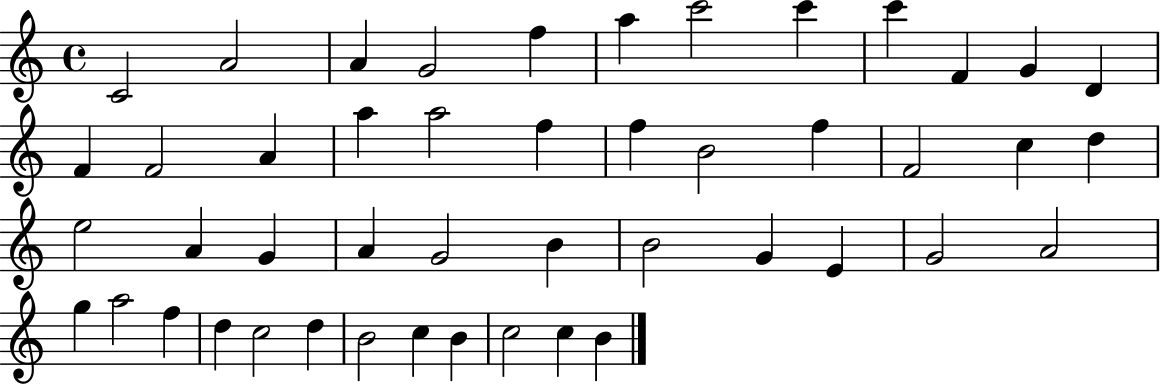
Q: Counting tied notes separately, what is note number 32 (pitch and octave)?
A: G4